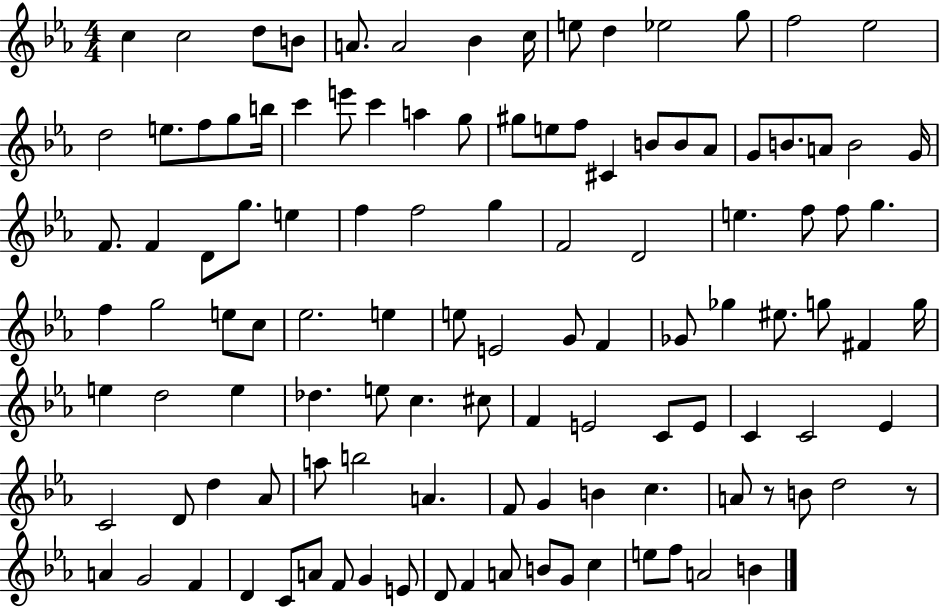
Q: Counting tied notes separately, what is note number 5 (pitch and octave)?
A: A4